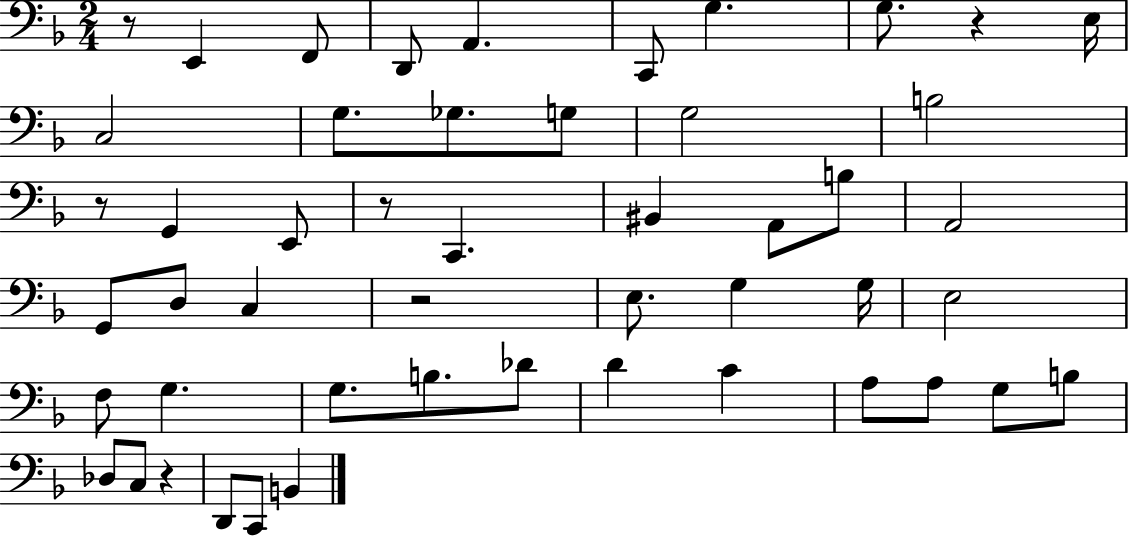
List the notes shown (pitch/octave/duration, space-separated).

R/e E2/q F2/e D2/e A2/q. C2/e G3/q. G3/e. R/q E3/s C3/h G3/e. Gb3/e. G3/e G3/h B3/h R/e G2/q E2/e R/e C2/q. B#2/q A2/e B3/e A2/h G2/e D3/e C3/q R/h E3/e. G3/q G3/s E3/h F3/e G3/q. G3/e. B3/e. Db4/e D4/q C4/q A3/e A3/e G3/e B3/e Db3/e C3/e R/q D2/e C2/e B2/q